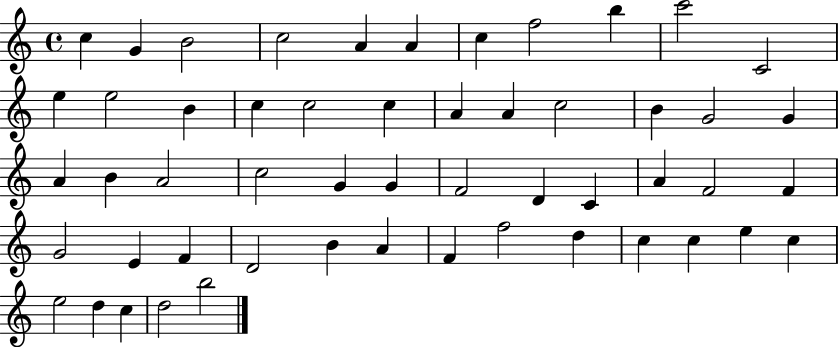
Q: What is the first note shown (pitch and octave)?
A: C5